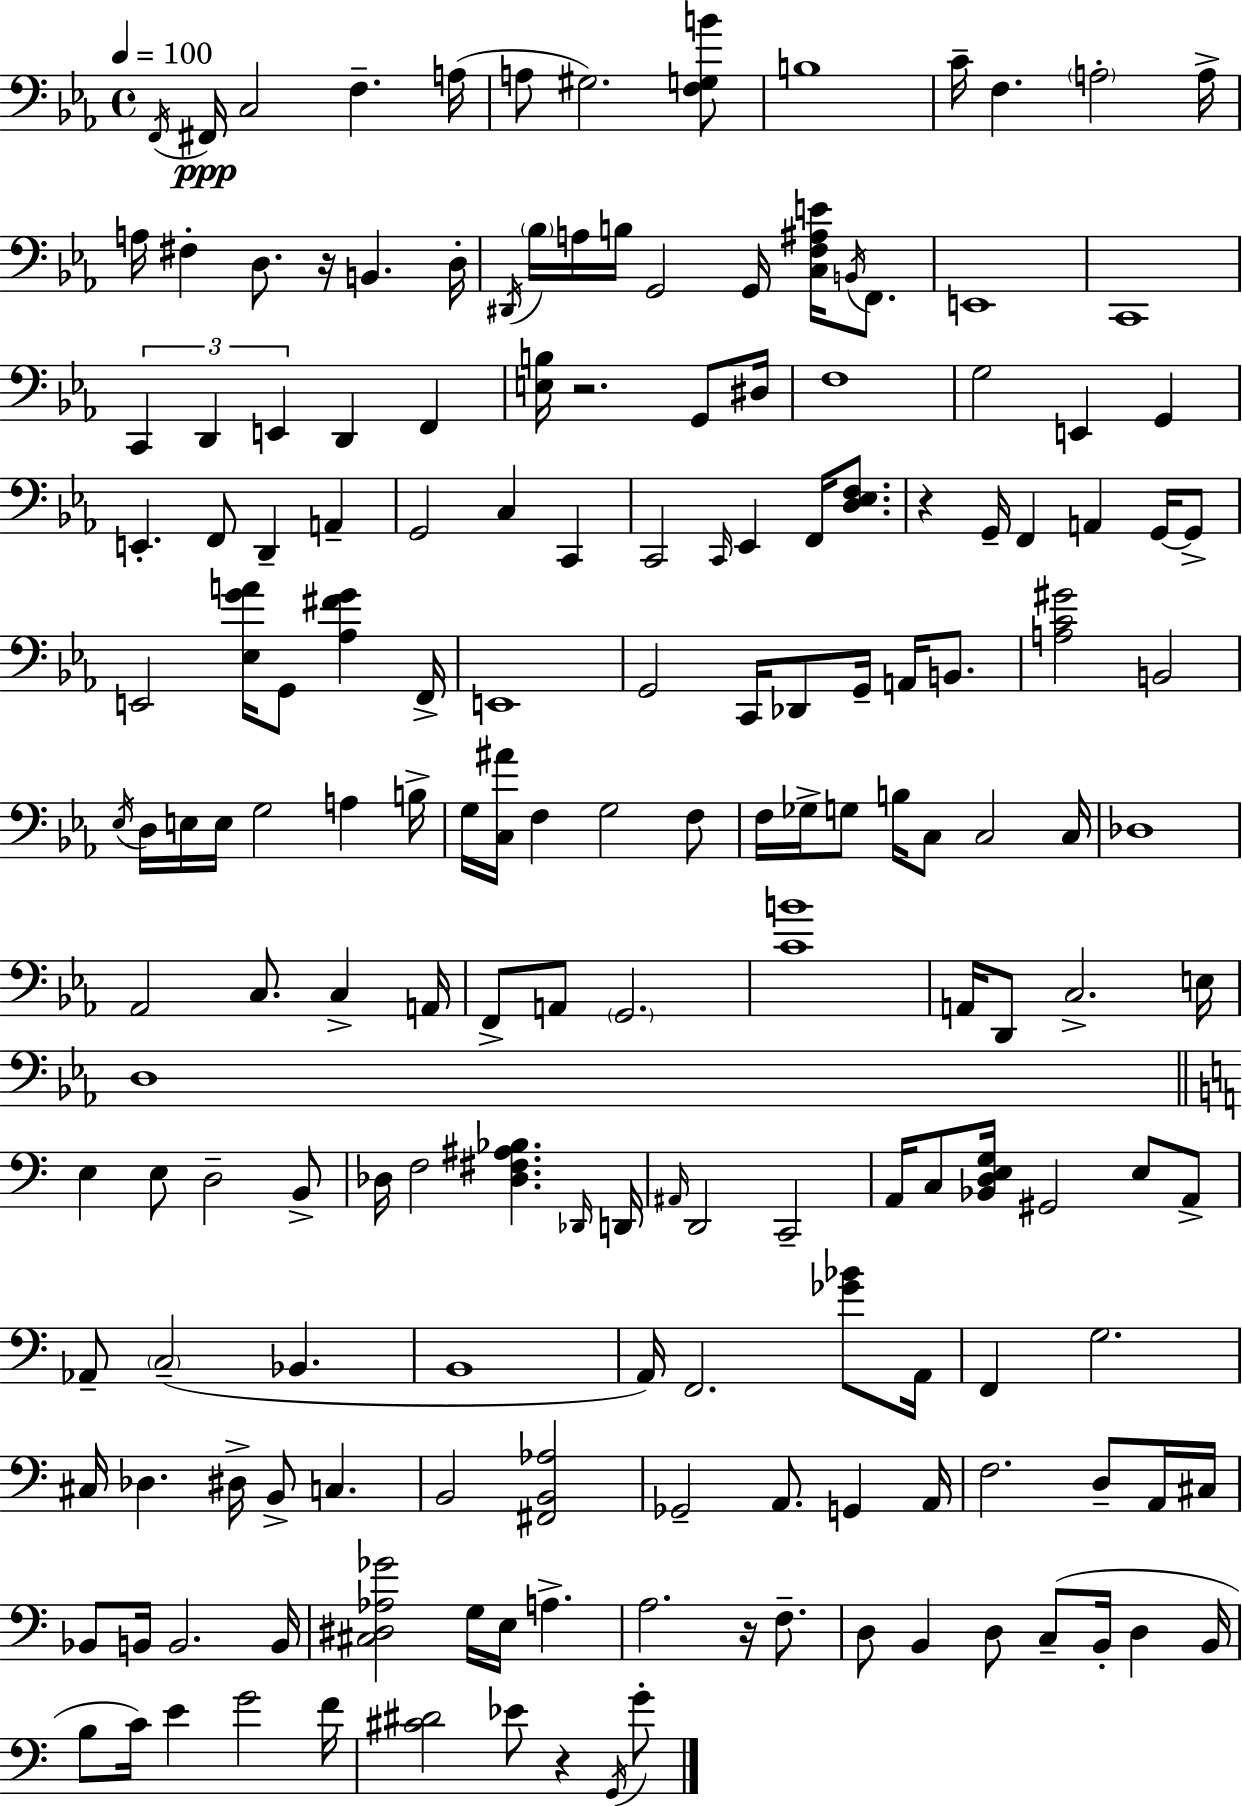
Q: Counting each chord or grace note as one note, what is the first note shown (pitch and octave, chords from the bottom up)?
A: F2